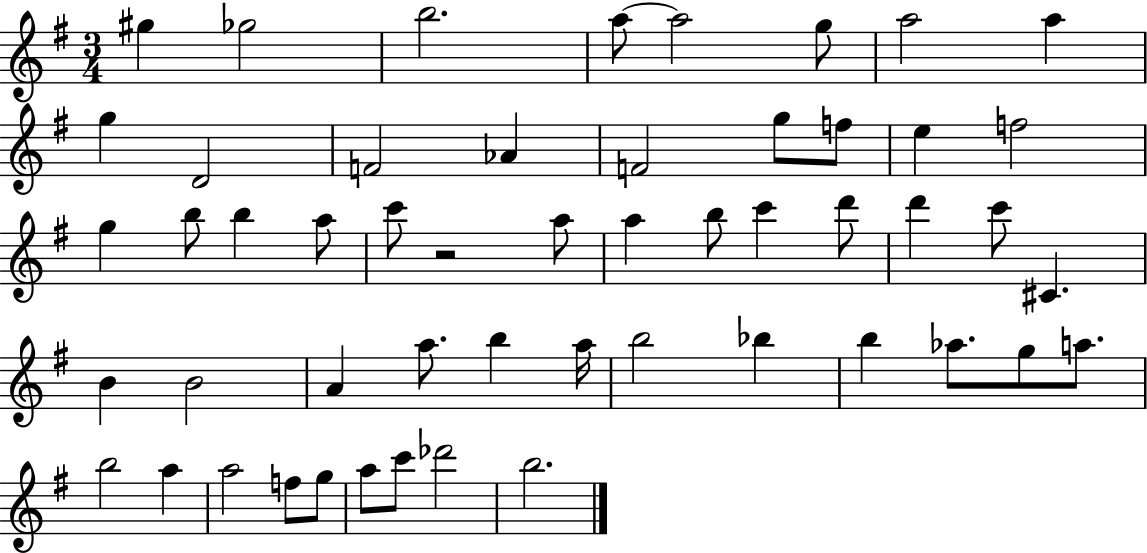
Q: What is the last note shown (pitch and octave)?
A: B5